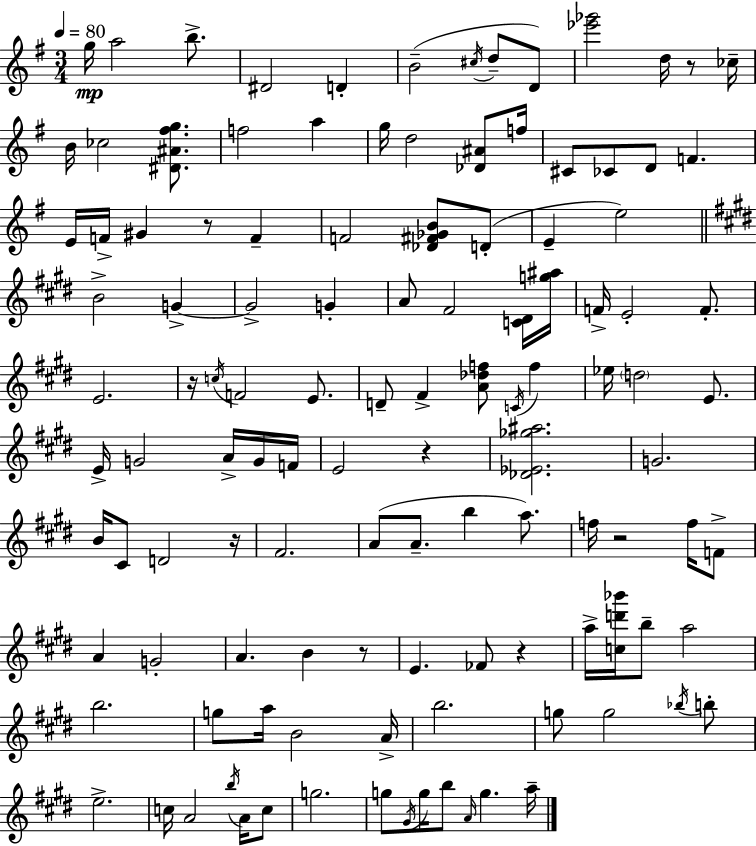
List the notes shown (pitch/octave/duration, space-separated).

G5/s A5/h B5/e. D#4/h D4/q B4/h {C#5/s} D5/e D4/e [Eb6,Gb6]/h D5/s R/e Cb5/s B4/s Cb5/h [D#4,A#4,F#5,G5]/e. F5/h A5/q G5/s D5/h [Db4,A#4]/e F5/s C#4/e Cb4/e D4/e F4/q. E4/s F4/s G#4/q R/e F4/q F4/h [Db4,F#4,Gb4,B4]/e D4/e E4/q E5/h B4/h G4/q G4/h G4/q A4/e F#4/h [C4,D#4]/s [G5,A#5]/s F4/s E4/h F4/e. E4/h. R/s {C5/s} F4/h E4/e. D4/e F#4/q [A4,Db5,F5]/e {C4/s} F5/q Eb5/s D5/h E4/e. E4/s G4/h A4/s G4/s F4/s E4/h R/q [Db4,Eb4,Gb5,A#5]/h. G4/h. B4/s C#4/e D4/h R/s F#4/h. A4/e A4/e. B5/q A5/e. F5/s R/h F5/s F4/e A4/q G4/h A4/q. B4/q R/e E4/q. Fb4/e R/q A5/s [C5,D6,Bb6]/s B5/e A5/h B5/h. G5/e A5/s B4/h A4/s B5/h. G5/e G5/h {Bb5/s} B5/e E5/h. C5/s A4/h {B5/s} A4/s C5/e G5/h. G5/e {G#4/s} G5/s B5/e {A4/s} G5/q. A5/s